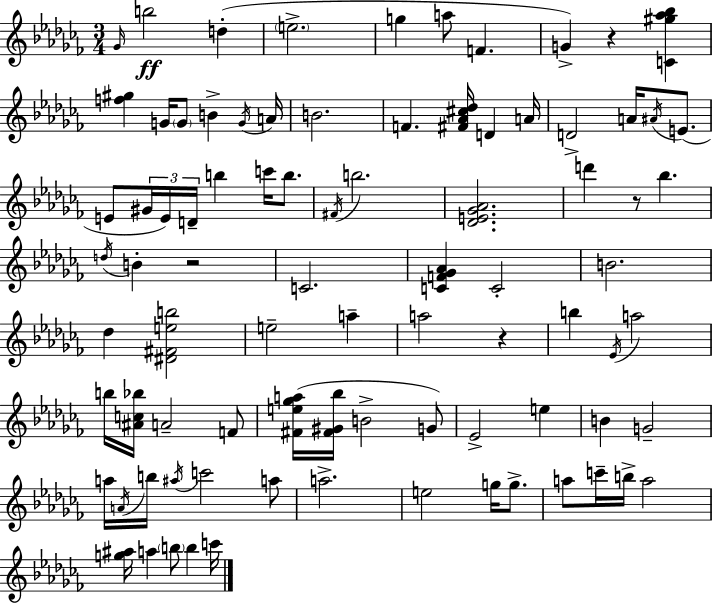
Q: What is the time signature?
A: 3/4